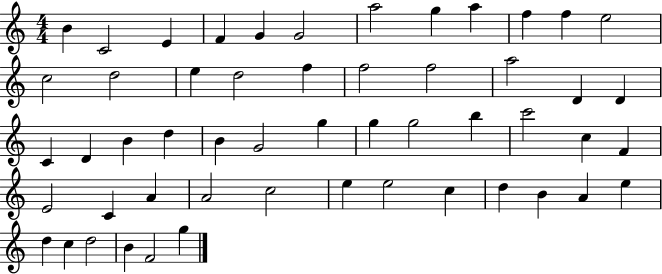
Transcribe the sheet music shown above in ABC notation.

X:1
T:
M:4/4
L:1/8
K:C
B2 C4 E2 | F2 G2 G4 | a4 g2 a2 | f2 f2 e4 |
c4 d4 | e2 d4 f2 | f4 f4 | a4 D2 D2 |
C2 D2 B2 d2 | B2 G4 g2 | g2 g4 b2 | c'4 c2 F2 |
E4 C2 A2 | A4 c4 | e2 e4 c2 | d2 B2 A2 e2 |
d2 c2 d4 | B2 F4 g2 |]